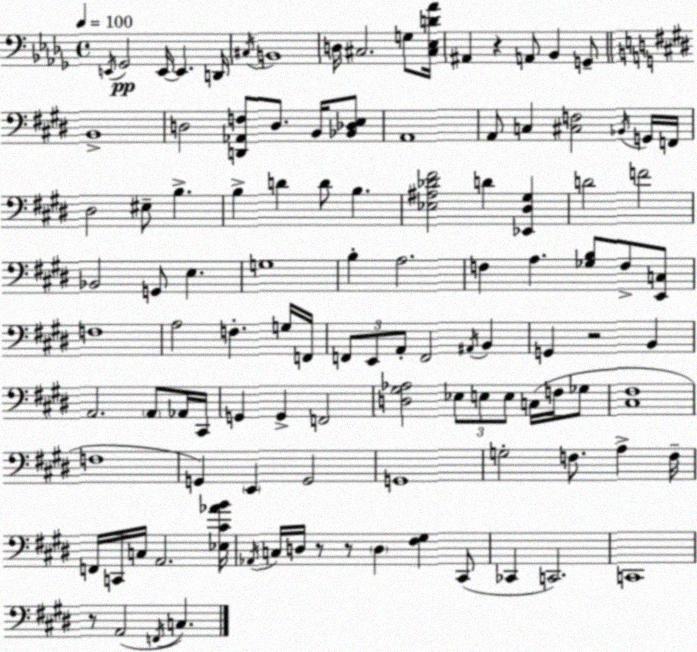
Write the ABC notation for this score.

X:1
T:
M:C
L:1/8
Q:1/4=100
K:Bbm clef=bass
{/=E,,/2} !pp!G,,4 =E,,/2- =E,,3 =D,,/2 | {/^C,/2} =B,,8 | =D,/2 ^C,6 =G, [^C,E,=DA]/2 | ^A,,2 z2 =A,, B,,2 !tenuto!=G,, ||
K:E clef=bass
!accent!B,,8 | =D,4 [=D,,_A,,=F,] =D,3/2 B,,/2 [_B,,_D,E,] | A,,8 | A,, =C,2 [^C,=F,]4 {/_B,,/2} =G,,/2 =F,,/2 |
D,4 !tenuto!^E, !accent!B,3 | !accent!B,2 =D2 =D B,3 | [_E,^A,_DF]4 =D2 [_E,,^D,G,]2 | =D4 =F4 |
_B,,4 =G,, E,3 | =G,8 | .B,2 A,6 | =F,2 A,3 [_G,B,] !accent!=F, [E,,=C,] |
=F,8 | A,4 .=F,3 =G,/2 =F,,/2 | (3=F,, E,, .A,, =F,,4 {/^A,,/2} B,,2 | =G,,2 z4 B,,2 |
A,,6 A,, _A,,/2 C,,/2 | =G,,2 !accent!=G,,2 =F,,4 | [=D,G,_A,]4 (3_E, =E, =E, (=C,/2 =F,/2 _G, | [C,F,]8 |
=F,8 | =G,,2) E,,2 =G,,4 | =G,,8 | .=G,4 =F,3/2 !accent!A,2 !tenuto!=F,/2 |
=F,,/2 =C,,/2 =C,/2 A,,6 [_E,^C_AB]/2 | {/_A,,/2} =C,/2 =D,/2 z z =D,2 [F,G,]2 (^C,, | _C,,2 =C,,6) | =C,,8 |
z (A,,4 {/=F,,/2} =C,3) |]